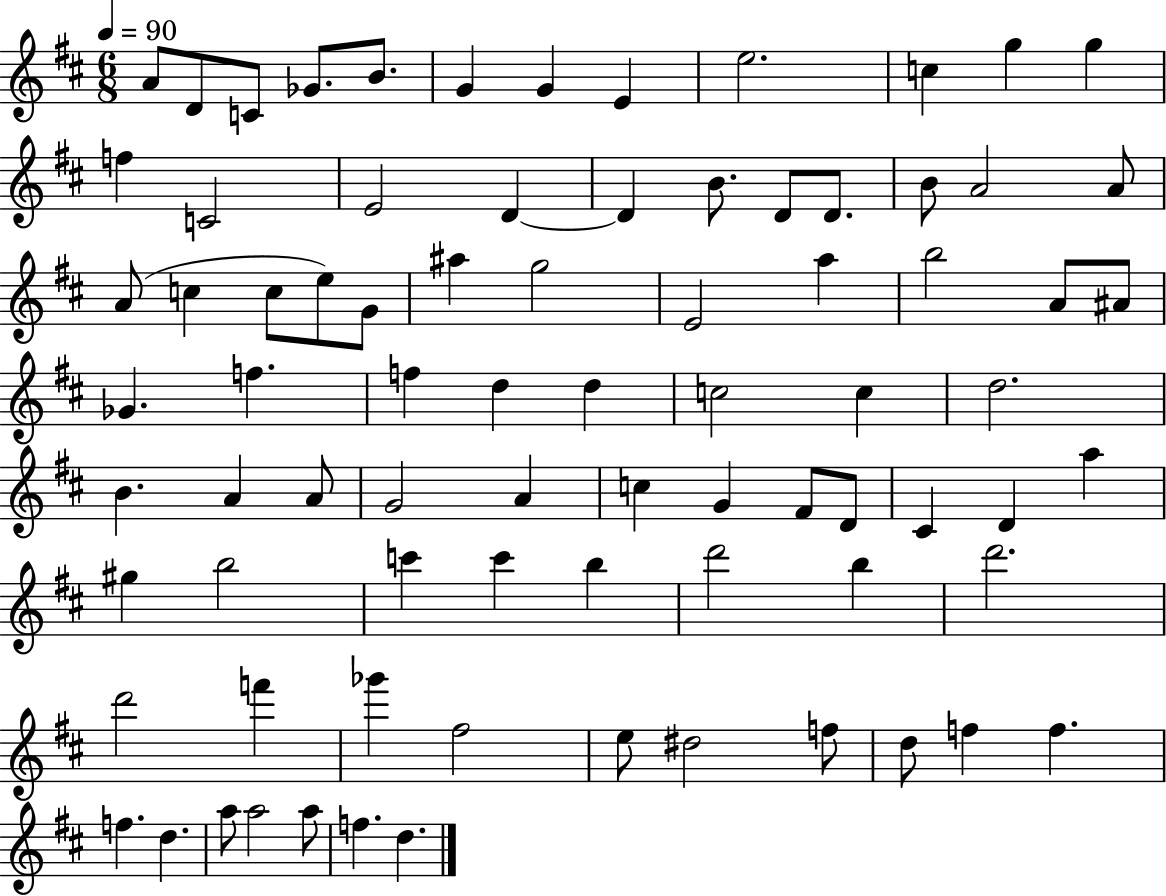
A4/e D4/e C4/e Gb4/e. B4/e. G4/q G4/q E4/q E5/h. C5/q G5/q G5/q F5/q C4/h E4/h D4/q D4/q B4/e. D4/e D4/e. B4/e A4/h A4/e A4/e C5/q C5/e E5/e G4/e A#5/q G5/h E4/h A5/q B5/h A4/e A#4/e Gb4/q. F5/q. F5/q D5/q D5/q C5/h C5/q D5/h. B4/q. A4/q A4/e G4/h A4/q C5/q G4/q F#4/e D4/e C#4/q D4/q A5/q G#5/q B5/h C6/q C6/q B5/q D6/h B5/q D6/h. D6/h F6/q Gb6/q F#5/h E5/e D#5/h F5/e D5/e F5/q F5/q. F5/q. D5/q. A5/e A5/h A5/e F5/q. D5/q.